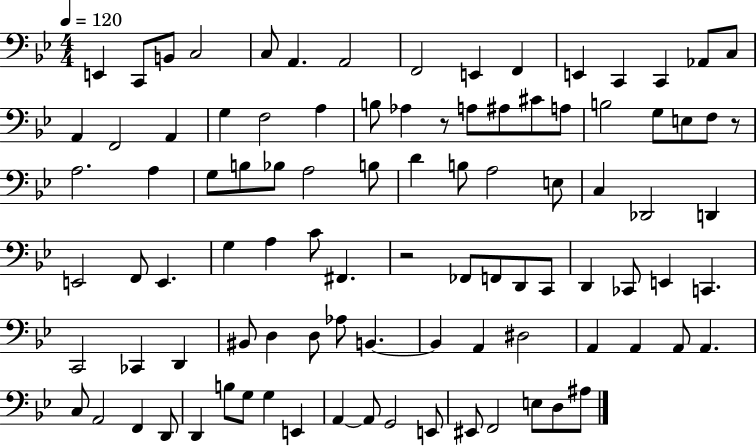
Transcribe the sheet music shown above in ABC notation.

X:1
T:
M:4/4
L:1/8
Q:1/4=120
K:Bb clef=bass
=E,,2 C,, =B,, C,4 | C, A,,3 A,,4 | F,,4 =E,,2 F,,2 | =E,,2 C,,2 C,,2 _A,, C, |
A,,2 F,,4 A,,2 | G,2 F,4 A,2 | =B, _A,2 z =A, ^A, ^C =A, | =B,4 G, =E, F, z |
A,6 A,2 | G, =B, _B, A,4 =B, | D2 =B, A,4 =E, | C,2 _D,,4 =D,,2 |
=E,,4 F,, =E,,3 | G,2 A,2 C ^F,,3 | z4 _F,, =F,, D,, C,, | D,,2 _C,, =E,,2 =C,,3 |
C,,4 _C,,2 D,,2 | ^B,, D,2 D, _A, =B,,3- | =B,,2 A,,2 ^D,4 | A,,2 A,,2 A,, A,,3 |
C, A,,4 F,,2 D,, | D,,2 =B, G, G,2 =E,,2 | A,,2- A,, G,,4 =E,, | ^E,, F,,4 =E, D, ^A, |]